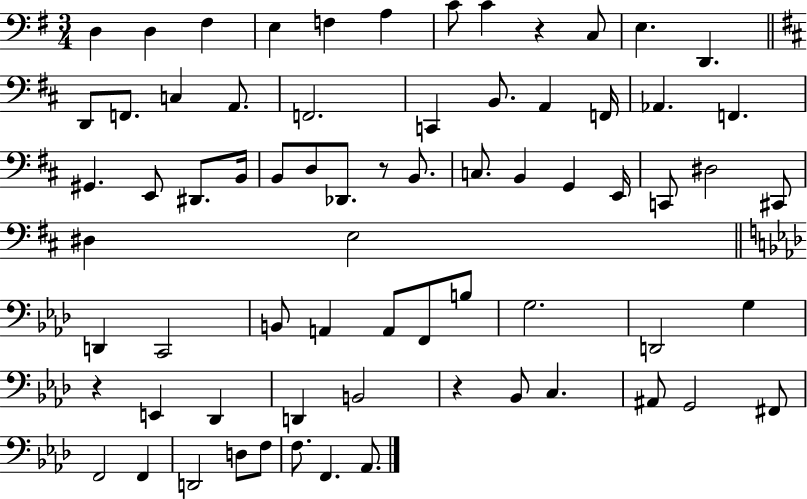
D3/q D3/q F#3/q E3/q F3/q A3/q C4/e C4/q R/q C3/e E3/q. D2/q. D2/e F2/e. C3/q A2/e. F2/h. C2/q B2/e. A2/q F2/s Ab2/q. F2/q. G#2/q. E2/e D#2/e. B2/s B2/e D3/e Db2/e. R/e B2/e. C3/e. B2/q G2/q E2/s C2/e D#3/h C#2/e D#3/q E3/h D2/q C2/h B2/e A2/q A2/e F2/e B3/e G3/h. D2/h G3/q R/q E2/q Db2/q D2/q B2/h R/q Bb2/e C3/q. A#2/e G2/h F#2/e F2/h F2/q D2/h D3/e F3/e F3/e. F2/q. Ab2/e.